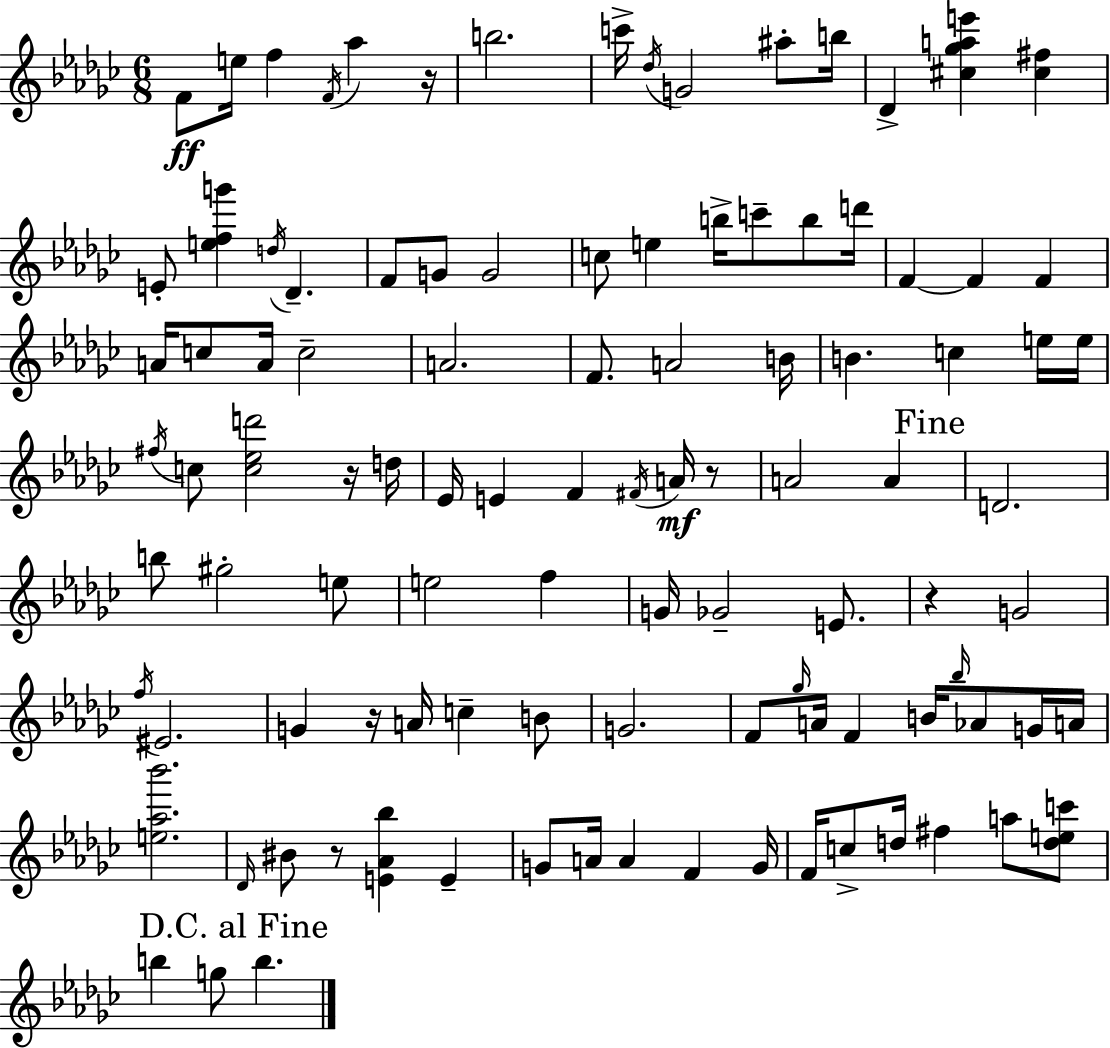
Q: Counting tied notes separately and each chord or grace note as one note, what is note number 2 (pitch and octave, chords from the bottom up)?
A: E5